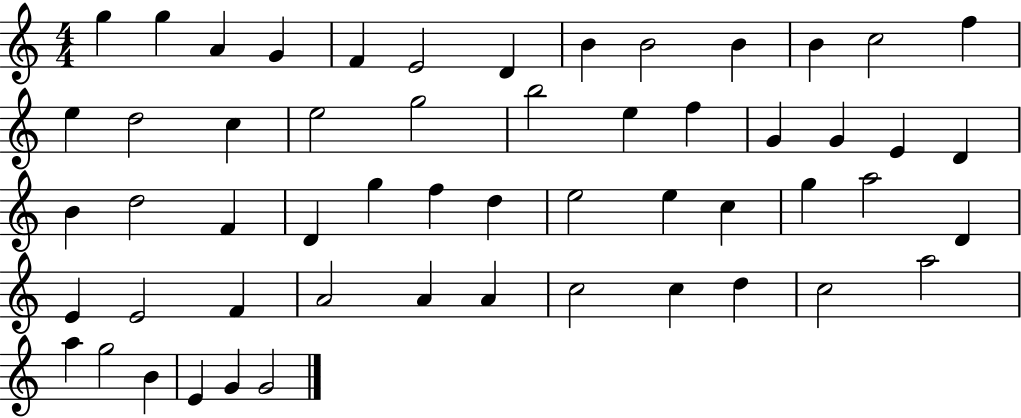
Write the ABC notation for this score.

X:1
T:
M:4/4
L:1/8
K:C
g2 g2 A2 G2 | F2 E4 D2 | B2 B4 B2 | B2 c4 f2 |
e2 d4 c2 | e4 g4 | b4 e2 f2 | G2 G2 E2 D2 |
B2 d4 F2 | D2 g2 f2 d2 | e4 e2 c2 | g2 a4 D2 |
E2 E4 F2 | A4 A2 A2 | c4 c2 d2 | c4 a4 |
a2 g4 B2 | E2 G2 G4 |]